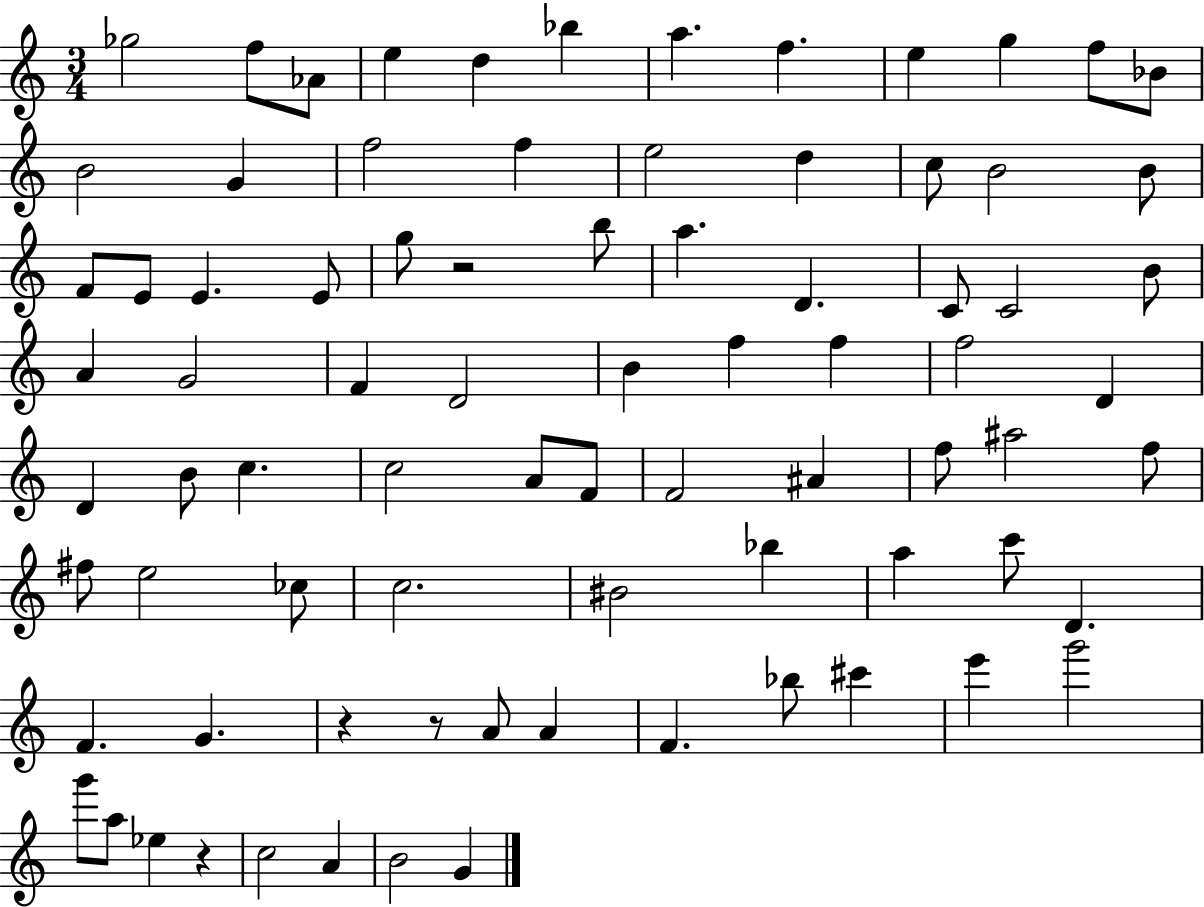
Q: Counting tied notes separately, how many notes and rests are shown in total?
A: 81